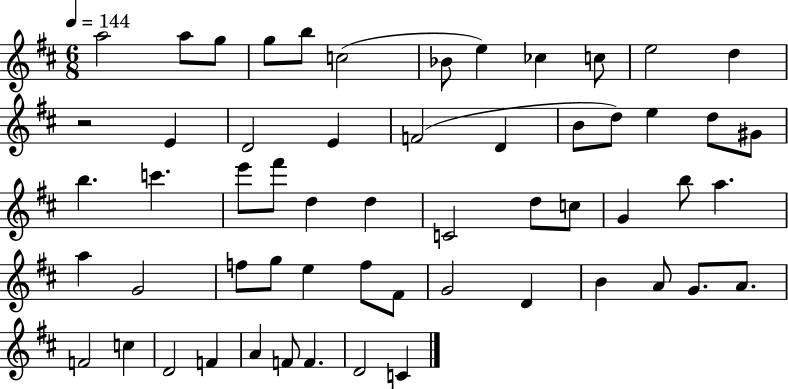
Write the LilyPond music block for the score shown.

{
  \clef treble
  \numericTimeSignature
  \time 6/8
  \key d \major
  \tempo 4 = 144
  a''2 a''8 g''8 | g''8 b''8 c''2( | bes'8 e''4) ces''4 c''8 | e''2 d''4 | \break r2 e'4 | d'2 e'4 | f'2( d'4 | b'8 d''8) e''4 d''8 gis'8 | \break b''4. c'''4. | e'''8 fis'''8 d''4 d''4 | c'2 d''8 c''8 | g'4 b''8 a''4. | \break a''4 g'2 | f''8 g''8 e''4 f''8 fis'8 | g'2 d'4 | b'4 a'8 g'8. a'8. | \break f'2 c''4 | d'2 f'4 | a'4 f'8 f'4. | d'2 c'4 | \break \bar "|."
}